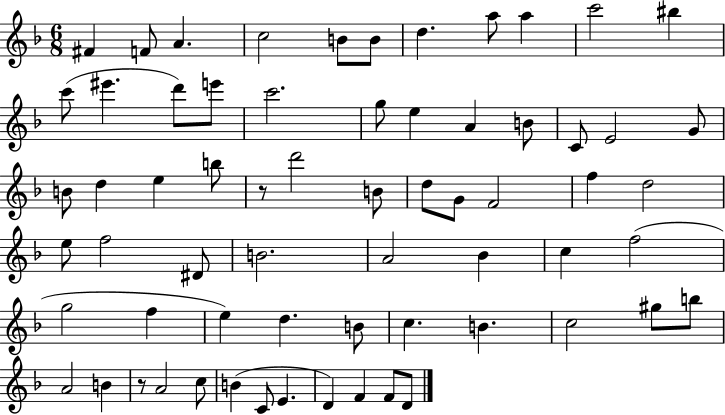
X:1
T:
M:6/8
L:1/8
K:F
^F2 =F A3 | c4 =B =B | d3 a a2 | c'4 ^b2 |
(c' ^e'3 d') =e' | c'6 | g e2 A2 =B | C E4 G |
=B d2 e2 =b | z d'4 =B | d G F4 | f2 d4 |
e f4 ^D | =B6 | A4 B2 | c2 (f4 |
g4 f2 | e2) d3 =B | c3 =B3 | c4 ^g =b |
A4 =B2 | z A4 c | (=B2 C E3 | D2) F2 F D |]